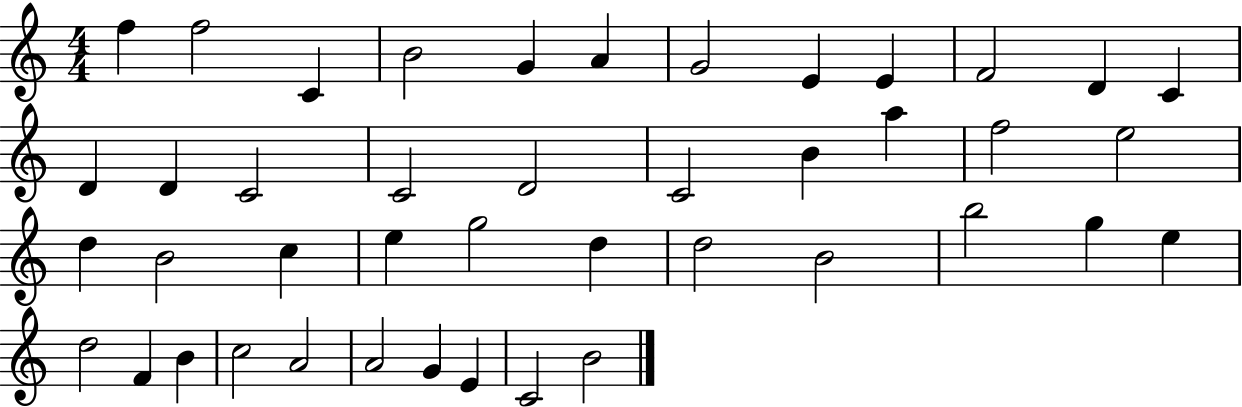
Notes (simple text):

F5/q F5/h C4/q B4/h G4/q A4/q G4/h E4/q E4/q F4/h D4/q C4/q D4/q D4/q C4/h C4/h D4/h C4/h B4/q A5/q F5/h E5/h D5/q B4/h C5/q E5/q G5/h D5/q D5/h B4/h B5/h G5/q E5/q D5/h F4/q B4/q C5/h A4/h A4/h G4/q E4/q C4/h B4/h